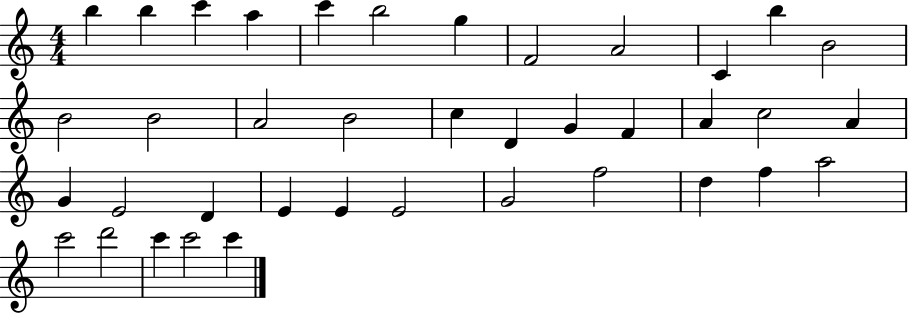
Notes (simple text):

B5/q B5/q C6/q A5/q C6/q B5/h G5/q F4/h A4/h C4/q B5/q B4/h B4/h B4/h A4/h B4/h C5/q D4/q G4/q F4/q A4/q C5/h A4/q G4/q E4/h D4/q E4/q E4/q E4/h G4/h F5/h D5/q F5/q A5/h C6/h D6/h C6/q C6/h C6/q